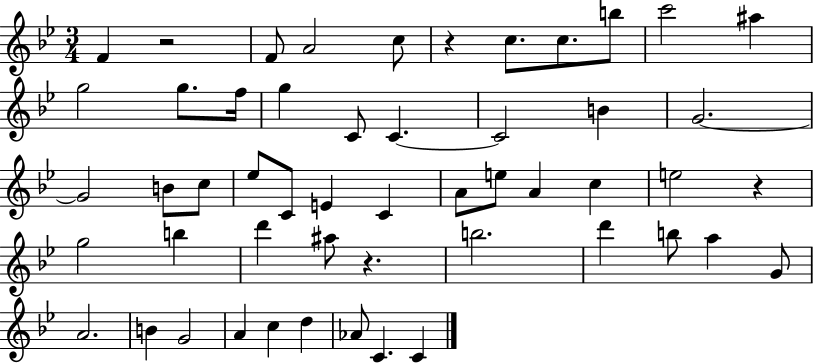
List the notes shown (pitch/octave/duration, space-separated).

F4/q R/h F4/e A4/h C5/e R/q C5/e. C5/e. B5/e C6/h A#5/q G5/h G5/e. F5/s G5/q C4/e C4/q. C4/h B4/q G4/h. G4/h B4/e C5/e Eb5/e C4/e E4/q C4/q A4/e E5/e A4/q C5/q E5/h R/q G5/h B5/q D6/q A#5/e R/q. B5/h. D6/q B5/e A5/q G4/e A4/h. B4/q G4/h A4/q C5/q D5/q Ab4/e C4/q. C4/q